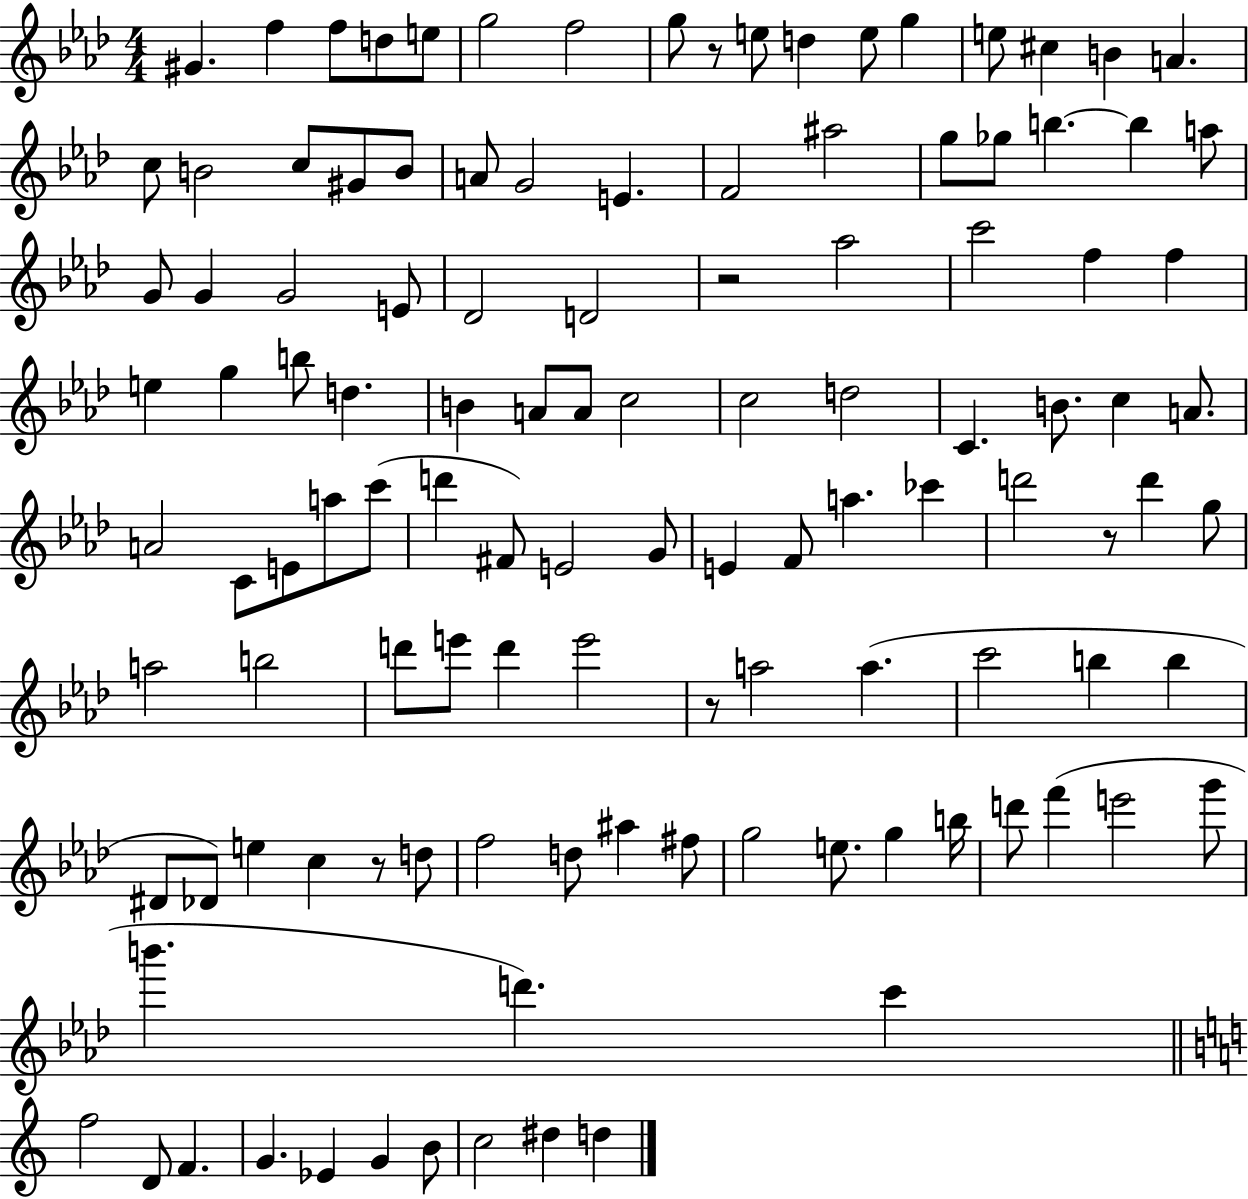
G#4/q. F5/q F5/e D5/e E5/e G5/h F5/h G5/e R/e E5/e D5/q E5/e G5/q E5/e C#5/q B4/q A4/q. C5/e B4/h C5/e G#4/e B4/e A4/e G4/h E4/q. F4/h A#5/h G5/e Gb5/e B5/q. B5/q A5/e G4/e G4/q G4/h E4/e Db4/h D4/h R/h Ab5/h C6/h F5/q F5/q E5/q G5/q B5/e D5/q. B4/q A4/e A4/e C5/h C5/h D5/h C4/q. B4/e. C5/q A4/e. A4/h C4/e E4/e A5/e C6/e D6/q F#4/e E4/h G4/e E4/q F4/e A5/q. Cb6/q D6/h R/e D6/q G5/e A5/h B5/h D6/e E6/e D6/q E6/h R/e A5/h A5/q. C6/h B5/q B5/q D#4/e Db4/e E5/q C5/q R/e D5/e F5/h D5/e A#5/q F#5/e G5/h E5/e. G5/q B5/s D6/e F6/q E6/h G6/e B6/q. D6/q. C6/q F5/h D4/e F4/q. G4/q. Eb4/q G4/q B4/e C5/h D#5/q D5/q